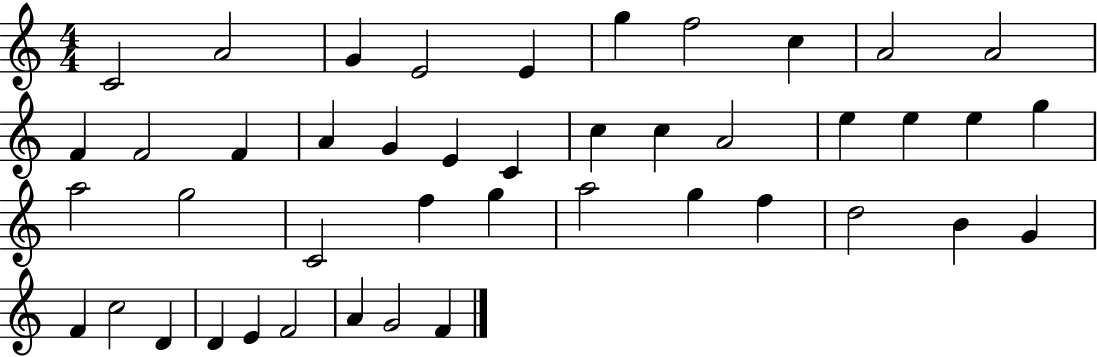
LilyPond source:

{
  \clef treble
  \numericTimeSignature
  \time 4/4
  \key c \major
  c'2 a'2 | g'4 e'2 e'4 | g''4 f''2 c''4 | a'2 a'2 | \break f'4 f'2 f'4 | a'4 g'4 e'4 c'4 | c''4 c''4 a'2 | e''4 e''4 e''4 g''4 | \break a''2 g''2 | c'2 f''4 g''4 | a''2 g''4 f''4 | d''2 b'4 g'4 | \break f'4 c''2 d'4 | d'4 e'4 f'2 | a'4 g'2 f'4 | \bar "|."
}